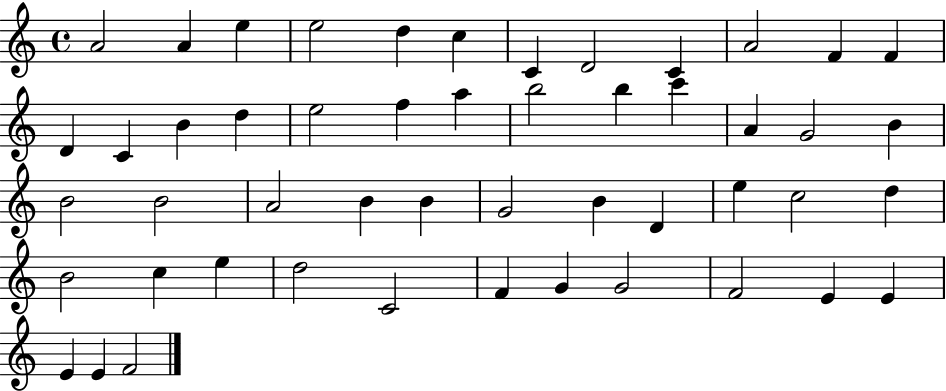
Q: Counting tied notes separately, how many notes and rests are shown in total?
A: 50